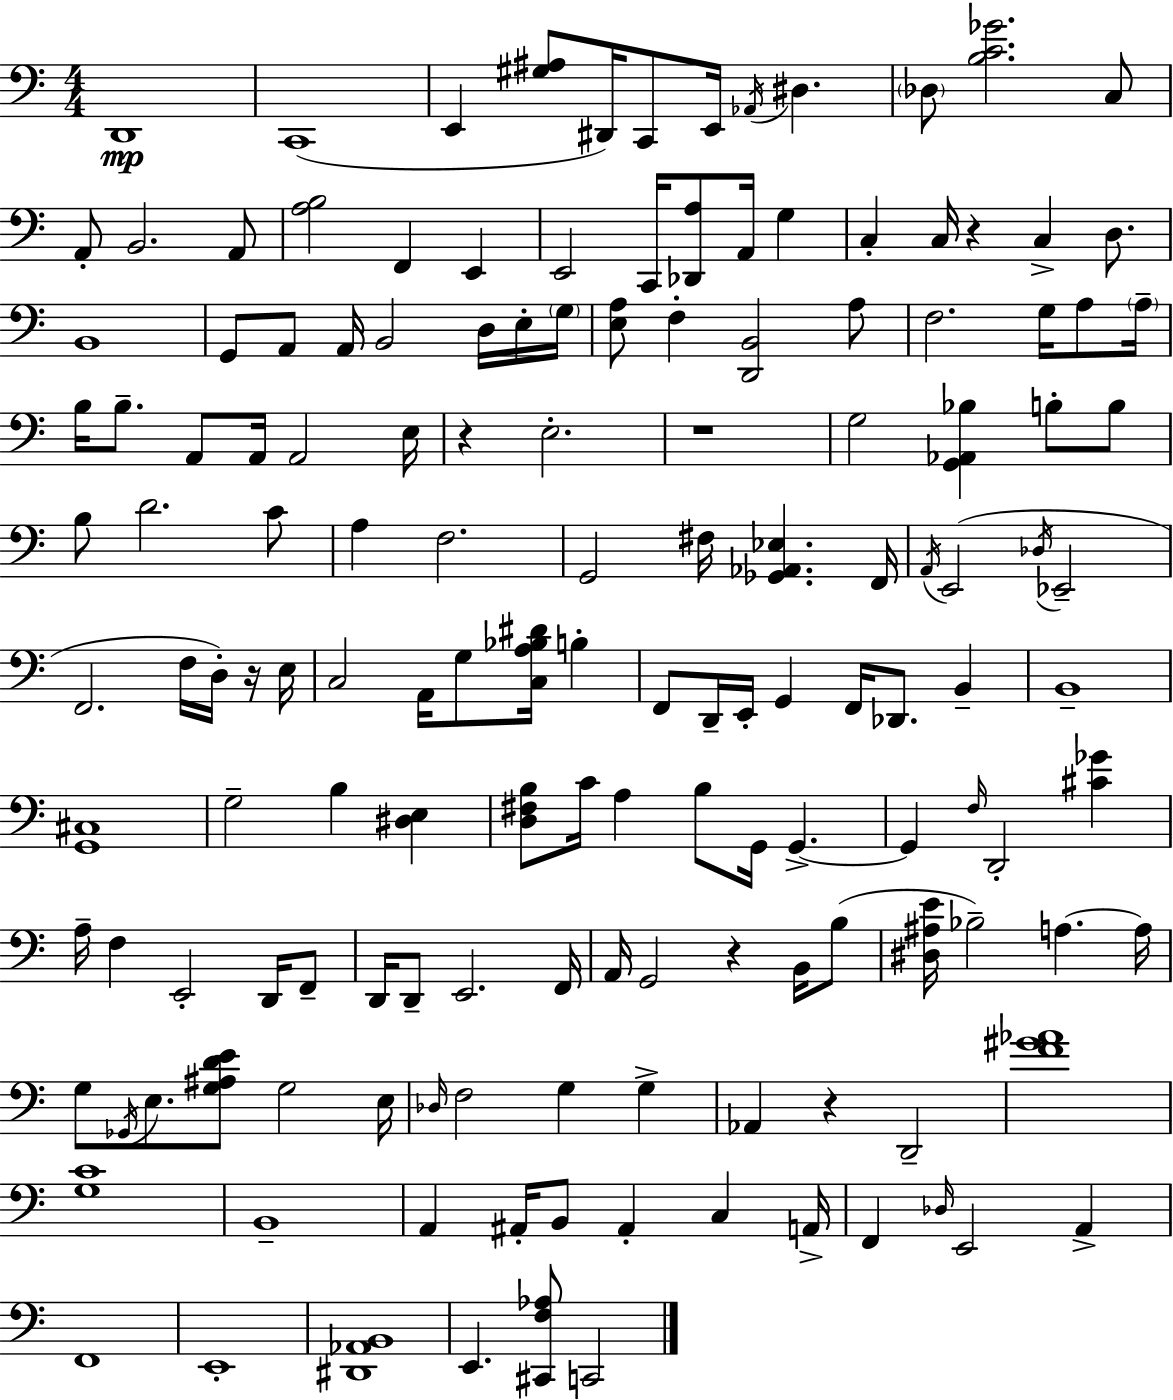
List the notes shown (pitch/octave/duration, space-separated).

D2/w C2/w E2/q [G#3,A#3]/e D#2/s C2/e E2/s {Ab2/s} D#3/q. Db3/e [B3,C4,Gb4]/h. C3/e A2/e B2/h. A2/e [A3,B3]/h F2/q E2/q E2/h C2/s [Db2,A3]/e A2/s G3/q C3/q C3/s R/q C3/q D3/e. B2/w G2/e A2/e A2/s B2/h D3/s E3/s G3/s [E3,A3]/e F3/q [D2,B2]/h A3/e F3/h. G3/s A3/e A3/s B3/s B3/e. A2/e A2/s A2/h E3/s R/q E3/h. R/w G3/h [G2,Ab2,Bb3]/q B3/e B3/e B3/e D4/h. C4/e A3/q F3/h. G2/h F#3/s [Gb2,Ab2,Eb3]/q. F2/s {A2/s} E2/h {Db3/s} Eb2/h F2/h. F3/s D3/s R/s E3/s C3/h A2/s G3/e [C3,A3,Bb3,D#4]/s B3/q F2/e D2/s E2/s G2/q F2/s Db2/e. B2/q B2/w [G2,C#3]/w G3/h B3/q [D#3,E3]/q [D3,F#3,B3]/e C4/s A3/q B3/e G2/s G2/q. G2/q {F3/s} D2/h [C#4,Gb4]/q A3/s F3/q E2/h D2/s F2/e D2/s D2/e E2/h. F2/s A2/s G2/h R/q B2/s B3/e [D#3,A#3,E4]/s Bb3/h A3/q. A3/s G3/e {Gb2/s} E3/e. [G3,A#3,D4,E4]/e G3/h E3/s {Db3/s} F3/h G3/q G3/q Ab2/q R/q D2/h [F4,G#4,Ab4]/w [G3,C4]/w B2/w A2/q A#2/s B2/e A#2/q C3/q A2/s F2/q {Db3/s} E2/h A2/q F2/w E2/w [D#2,Ab2,B2]/w E2/q. [C#2,F3,Ab3]/e C2/h